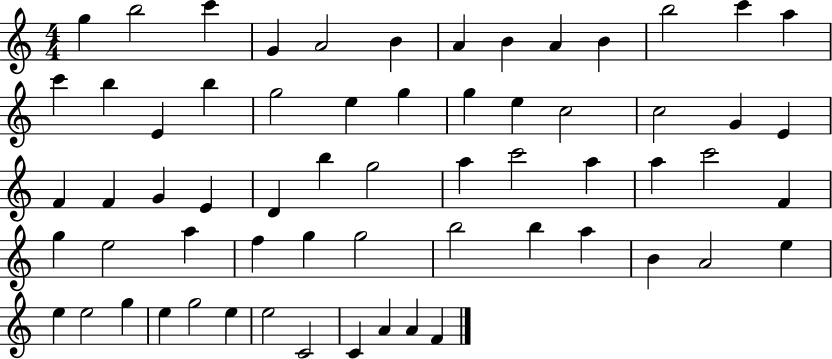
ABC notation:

X:1
T:
M:4/4
L:1/8
K:C
g2 b4 c'2 | G2 A4 B2 | A2 B2 A2 B2 | b4 c'2 a2 |
c'2 b2 E2 b2 | g4 e2 g2 | g2 e2 c4 | c4 G2 E2 |
F2 F2 G2 E2 | D2 b2 g4 | a2 c'4 a2 | a2 c'4 F2 |
g2 e4 a2 | f2 g2 g4 | b4 b2 a2 | B2 A4 e2 |
e2 e4 g2 | e2 g4 e2 | e4 C4 | C2 A2 A2 F2 |]